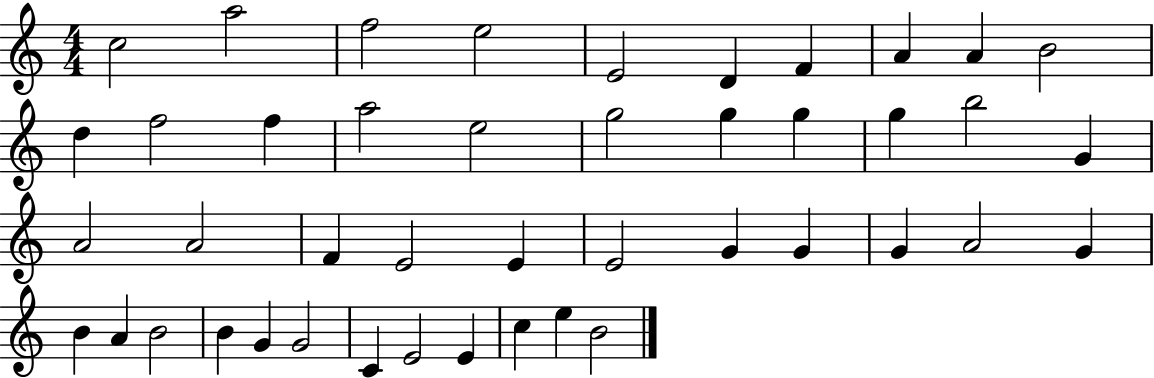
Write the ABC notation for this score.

X:1
T:
M:4/4
L:1/8
K:C
c4 a4 | f4 e4 | E4 D2 F2 | A2 A2 B4 |
d2 f4 f2 | a4 e4 | g4 g2 g2 | g2 b4 G2 |
A4 A4 | F2 E4 E2 | E4 G2 G2 | G2 A4 G2 |
B2 A2 B4 | B2 G2 G4 | C2 E4 E2 | c2 e2 B4 |]